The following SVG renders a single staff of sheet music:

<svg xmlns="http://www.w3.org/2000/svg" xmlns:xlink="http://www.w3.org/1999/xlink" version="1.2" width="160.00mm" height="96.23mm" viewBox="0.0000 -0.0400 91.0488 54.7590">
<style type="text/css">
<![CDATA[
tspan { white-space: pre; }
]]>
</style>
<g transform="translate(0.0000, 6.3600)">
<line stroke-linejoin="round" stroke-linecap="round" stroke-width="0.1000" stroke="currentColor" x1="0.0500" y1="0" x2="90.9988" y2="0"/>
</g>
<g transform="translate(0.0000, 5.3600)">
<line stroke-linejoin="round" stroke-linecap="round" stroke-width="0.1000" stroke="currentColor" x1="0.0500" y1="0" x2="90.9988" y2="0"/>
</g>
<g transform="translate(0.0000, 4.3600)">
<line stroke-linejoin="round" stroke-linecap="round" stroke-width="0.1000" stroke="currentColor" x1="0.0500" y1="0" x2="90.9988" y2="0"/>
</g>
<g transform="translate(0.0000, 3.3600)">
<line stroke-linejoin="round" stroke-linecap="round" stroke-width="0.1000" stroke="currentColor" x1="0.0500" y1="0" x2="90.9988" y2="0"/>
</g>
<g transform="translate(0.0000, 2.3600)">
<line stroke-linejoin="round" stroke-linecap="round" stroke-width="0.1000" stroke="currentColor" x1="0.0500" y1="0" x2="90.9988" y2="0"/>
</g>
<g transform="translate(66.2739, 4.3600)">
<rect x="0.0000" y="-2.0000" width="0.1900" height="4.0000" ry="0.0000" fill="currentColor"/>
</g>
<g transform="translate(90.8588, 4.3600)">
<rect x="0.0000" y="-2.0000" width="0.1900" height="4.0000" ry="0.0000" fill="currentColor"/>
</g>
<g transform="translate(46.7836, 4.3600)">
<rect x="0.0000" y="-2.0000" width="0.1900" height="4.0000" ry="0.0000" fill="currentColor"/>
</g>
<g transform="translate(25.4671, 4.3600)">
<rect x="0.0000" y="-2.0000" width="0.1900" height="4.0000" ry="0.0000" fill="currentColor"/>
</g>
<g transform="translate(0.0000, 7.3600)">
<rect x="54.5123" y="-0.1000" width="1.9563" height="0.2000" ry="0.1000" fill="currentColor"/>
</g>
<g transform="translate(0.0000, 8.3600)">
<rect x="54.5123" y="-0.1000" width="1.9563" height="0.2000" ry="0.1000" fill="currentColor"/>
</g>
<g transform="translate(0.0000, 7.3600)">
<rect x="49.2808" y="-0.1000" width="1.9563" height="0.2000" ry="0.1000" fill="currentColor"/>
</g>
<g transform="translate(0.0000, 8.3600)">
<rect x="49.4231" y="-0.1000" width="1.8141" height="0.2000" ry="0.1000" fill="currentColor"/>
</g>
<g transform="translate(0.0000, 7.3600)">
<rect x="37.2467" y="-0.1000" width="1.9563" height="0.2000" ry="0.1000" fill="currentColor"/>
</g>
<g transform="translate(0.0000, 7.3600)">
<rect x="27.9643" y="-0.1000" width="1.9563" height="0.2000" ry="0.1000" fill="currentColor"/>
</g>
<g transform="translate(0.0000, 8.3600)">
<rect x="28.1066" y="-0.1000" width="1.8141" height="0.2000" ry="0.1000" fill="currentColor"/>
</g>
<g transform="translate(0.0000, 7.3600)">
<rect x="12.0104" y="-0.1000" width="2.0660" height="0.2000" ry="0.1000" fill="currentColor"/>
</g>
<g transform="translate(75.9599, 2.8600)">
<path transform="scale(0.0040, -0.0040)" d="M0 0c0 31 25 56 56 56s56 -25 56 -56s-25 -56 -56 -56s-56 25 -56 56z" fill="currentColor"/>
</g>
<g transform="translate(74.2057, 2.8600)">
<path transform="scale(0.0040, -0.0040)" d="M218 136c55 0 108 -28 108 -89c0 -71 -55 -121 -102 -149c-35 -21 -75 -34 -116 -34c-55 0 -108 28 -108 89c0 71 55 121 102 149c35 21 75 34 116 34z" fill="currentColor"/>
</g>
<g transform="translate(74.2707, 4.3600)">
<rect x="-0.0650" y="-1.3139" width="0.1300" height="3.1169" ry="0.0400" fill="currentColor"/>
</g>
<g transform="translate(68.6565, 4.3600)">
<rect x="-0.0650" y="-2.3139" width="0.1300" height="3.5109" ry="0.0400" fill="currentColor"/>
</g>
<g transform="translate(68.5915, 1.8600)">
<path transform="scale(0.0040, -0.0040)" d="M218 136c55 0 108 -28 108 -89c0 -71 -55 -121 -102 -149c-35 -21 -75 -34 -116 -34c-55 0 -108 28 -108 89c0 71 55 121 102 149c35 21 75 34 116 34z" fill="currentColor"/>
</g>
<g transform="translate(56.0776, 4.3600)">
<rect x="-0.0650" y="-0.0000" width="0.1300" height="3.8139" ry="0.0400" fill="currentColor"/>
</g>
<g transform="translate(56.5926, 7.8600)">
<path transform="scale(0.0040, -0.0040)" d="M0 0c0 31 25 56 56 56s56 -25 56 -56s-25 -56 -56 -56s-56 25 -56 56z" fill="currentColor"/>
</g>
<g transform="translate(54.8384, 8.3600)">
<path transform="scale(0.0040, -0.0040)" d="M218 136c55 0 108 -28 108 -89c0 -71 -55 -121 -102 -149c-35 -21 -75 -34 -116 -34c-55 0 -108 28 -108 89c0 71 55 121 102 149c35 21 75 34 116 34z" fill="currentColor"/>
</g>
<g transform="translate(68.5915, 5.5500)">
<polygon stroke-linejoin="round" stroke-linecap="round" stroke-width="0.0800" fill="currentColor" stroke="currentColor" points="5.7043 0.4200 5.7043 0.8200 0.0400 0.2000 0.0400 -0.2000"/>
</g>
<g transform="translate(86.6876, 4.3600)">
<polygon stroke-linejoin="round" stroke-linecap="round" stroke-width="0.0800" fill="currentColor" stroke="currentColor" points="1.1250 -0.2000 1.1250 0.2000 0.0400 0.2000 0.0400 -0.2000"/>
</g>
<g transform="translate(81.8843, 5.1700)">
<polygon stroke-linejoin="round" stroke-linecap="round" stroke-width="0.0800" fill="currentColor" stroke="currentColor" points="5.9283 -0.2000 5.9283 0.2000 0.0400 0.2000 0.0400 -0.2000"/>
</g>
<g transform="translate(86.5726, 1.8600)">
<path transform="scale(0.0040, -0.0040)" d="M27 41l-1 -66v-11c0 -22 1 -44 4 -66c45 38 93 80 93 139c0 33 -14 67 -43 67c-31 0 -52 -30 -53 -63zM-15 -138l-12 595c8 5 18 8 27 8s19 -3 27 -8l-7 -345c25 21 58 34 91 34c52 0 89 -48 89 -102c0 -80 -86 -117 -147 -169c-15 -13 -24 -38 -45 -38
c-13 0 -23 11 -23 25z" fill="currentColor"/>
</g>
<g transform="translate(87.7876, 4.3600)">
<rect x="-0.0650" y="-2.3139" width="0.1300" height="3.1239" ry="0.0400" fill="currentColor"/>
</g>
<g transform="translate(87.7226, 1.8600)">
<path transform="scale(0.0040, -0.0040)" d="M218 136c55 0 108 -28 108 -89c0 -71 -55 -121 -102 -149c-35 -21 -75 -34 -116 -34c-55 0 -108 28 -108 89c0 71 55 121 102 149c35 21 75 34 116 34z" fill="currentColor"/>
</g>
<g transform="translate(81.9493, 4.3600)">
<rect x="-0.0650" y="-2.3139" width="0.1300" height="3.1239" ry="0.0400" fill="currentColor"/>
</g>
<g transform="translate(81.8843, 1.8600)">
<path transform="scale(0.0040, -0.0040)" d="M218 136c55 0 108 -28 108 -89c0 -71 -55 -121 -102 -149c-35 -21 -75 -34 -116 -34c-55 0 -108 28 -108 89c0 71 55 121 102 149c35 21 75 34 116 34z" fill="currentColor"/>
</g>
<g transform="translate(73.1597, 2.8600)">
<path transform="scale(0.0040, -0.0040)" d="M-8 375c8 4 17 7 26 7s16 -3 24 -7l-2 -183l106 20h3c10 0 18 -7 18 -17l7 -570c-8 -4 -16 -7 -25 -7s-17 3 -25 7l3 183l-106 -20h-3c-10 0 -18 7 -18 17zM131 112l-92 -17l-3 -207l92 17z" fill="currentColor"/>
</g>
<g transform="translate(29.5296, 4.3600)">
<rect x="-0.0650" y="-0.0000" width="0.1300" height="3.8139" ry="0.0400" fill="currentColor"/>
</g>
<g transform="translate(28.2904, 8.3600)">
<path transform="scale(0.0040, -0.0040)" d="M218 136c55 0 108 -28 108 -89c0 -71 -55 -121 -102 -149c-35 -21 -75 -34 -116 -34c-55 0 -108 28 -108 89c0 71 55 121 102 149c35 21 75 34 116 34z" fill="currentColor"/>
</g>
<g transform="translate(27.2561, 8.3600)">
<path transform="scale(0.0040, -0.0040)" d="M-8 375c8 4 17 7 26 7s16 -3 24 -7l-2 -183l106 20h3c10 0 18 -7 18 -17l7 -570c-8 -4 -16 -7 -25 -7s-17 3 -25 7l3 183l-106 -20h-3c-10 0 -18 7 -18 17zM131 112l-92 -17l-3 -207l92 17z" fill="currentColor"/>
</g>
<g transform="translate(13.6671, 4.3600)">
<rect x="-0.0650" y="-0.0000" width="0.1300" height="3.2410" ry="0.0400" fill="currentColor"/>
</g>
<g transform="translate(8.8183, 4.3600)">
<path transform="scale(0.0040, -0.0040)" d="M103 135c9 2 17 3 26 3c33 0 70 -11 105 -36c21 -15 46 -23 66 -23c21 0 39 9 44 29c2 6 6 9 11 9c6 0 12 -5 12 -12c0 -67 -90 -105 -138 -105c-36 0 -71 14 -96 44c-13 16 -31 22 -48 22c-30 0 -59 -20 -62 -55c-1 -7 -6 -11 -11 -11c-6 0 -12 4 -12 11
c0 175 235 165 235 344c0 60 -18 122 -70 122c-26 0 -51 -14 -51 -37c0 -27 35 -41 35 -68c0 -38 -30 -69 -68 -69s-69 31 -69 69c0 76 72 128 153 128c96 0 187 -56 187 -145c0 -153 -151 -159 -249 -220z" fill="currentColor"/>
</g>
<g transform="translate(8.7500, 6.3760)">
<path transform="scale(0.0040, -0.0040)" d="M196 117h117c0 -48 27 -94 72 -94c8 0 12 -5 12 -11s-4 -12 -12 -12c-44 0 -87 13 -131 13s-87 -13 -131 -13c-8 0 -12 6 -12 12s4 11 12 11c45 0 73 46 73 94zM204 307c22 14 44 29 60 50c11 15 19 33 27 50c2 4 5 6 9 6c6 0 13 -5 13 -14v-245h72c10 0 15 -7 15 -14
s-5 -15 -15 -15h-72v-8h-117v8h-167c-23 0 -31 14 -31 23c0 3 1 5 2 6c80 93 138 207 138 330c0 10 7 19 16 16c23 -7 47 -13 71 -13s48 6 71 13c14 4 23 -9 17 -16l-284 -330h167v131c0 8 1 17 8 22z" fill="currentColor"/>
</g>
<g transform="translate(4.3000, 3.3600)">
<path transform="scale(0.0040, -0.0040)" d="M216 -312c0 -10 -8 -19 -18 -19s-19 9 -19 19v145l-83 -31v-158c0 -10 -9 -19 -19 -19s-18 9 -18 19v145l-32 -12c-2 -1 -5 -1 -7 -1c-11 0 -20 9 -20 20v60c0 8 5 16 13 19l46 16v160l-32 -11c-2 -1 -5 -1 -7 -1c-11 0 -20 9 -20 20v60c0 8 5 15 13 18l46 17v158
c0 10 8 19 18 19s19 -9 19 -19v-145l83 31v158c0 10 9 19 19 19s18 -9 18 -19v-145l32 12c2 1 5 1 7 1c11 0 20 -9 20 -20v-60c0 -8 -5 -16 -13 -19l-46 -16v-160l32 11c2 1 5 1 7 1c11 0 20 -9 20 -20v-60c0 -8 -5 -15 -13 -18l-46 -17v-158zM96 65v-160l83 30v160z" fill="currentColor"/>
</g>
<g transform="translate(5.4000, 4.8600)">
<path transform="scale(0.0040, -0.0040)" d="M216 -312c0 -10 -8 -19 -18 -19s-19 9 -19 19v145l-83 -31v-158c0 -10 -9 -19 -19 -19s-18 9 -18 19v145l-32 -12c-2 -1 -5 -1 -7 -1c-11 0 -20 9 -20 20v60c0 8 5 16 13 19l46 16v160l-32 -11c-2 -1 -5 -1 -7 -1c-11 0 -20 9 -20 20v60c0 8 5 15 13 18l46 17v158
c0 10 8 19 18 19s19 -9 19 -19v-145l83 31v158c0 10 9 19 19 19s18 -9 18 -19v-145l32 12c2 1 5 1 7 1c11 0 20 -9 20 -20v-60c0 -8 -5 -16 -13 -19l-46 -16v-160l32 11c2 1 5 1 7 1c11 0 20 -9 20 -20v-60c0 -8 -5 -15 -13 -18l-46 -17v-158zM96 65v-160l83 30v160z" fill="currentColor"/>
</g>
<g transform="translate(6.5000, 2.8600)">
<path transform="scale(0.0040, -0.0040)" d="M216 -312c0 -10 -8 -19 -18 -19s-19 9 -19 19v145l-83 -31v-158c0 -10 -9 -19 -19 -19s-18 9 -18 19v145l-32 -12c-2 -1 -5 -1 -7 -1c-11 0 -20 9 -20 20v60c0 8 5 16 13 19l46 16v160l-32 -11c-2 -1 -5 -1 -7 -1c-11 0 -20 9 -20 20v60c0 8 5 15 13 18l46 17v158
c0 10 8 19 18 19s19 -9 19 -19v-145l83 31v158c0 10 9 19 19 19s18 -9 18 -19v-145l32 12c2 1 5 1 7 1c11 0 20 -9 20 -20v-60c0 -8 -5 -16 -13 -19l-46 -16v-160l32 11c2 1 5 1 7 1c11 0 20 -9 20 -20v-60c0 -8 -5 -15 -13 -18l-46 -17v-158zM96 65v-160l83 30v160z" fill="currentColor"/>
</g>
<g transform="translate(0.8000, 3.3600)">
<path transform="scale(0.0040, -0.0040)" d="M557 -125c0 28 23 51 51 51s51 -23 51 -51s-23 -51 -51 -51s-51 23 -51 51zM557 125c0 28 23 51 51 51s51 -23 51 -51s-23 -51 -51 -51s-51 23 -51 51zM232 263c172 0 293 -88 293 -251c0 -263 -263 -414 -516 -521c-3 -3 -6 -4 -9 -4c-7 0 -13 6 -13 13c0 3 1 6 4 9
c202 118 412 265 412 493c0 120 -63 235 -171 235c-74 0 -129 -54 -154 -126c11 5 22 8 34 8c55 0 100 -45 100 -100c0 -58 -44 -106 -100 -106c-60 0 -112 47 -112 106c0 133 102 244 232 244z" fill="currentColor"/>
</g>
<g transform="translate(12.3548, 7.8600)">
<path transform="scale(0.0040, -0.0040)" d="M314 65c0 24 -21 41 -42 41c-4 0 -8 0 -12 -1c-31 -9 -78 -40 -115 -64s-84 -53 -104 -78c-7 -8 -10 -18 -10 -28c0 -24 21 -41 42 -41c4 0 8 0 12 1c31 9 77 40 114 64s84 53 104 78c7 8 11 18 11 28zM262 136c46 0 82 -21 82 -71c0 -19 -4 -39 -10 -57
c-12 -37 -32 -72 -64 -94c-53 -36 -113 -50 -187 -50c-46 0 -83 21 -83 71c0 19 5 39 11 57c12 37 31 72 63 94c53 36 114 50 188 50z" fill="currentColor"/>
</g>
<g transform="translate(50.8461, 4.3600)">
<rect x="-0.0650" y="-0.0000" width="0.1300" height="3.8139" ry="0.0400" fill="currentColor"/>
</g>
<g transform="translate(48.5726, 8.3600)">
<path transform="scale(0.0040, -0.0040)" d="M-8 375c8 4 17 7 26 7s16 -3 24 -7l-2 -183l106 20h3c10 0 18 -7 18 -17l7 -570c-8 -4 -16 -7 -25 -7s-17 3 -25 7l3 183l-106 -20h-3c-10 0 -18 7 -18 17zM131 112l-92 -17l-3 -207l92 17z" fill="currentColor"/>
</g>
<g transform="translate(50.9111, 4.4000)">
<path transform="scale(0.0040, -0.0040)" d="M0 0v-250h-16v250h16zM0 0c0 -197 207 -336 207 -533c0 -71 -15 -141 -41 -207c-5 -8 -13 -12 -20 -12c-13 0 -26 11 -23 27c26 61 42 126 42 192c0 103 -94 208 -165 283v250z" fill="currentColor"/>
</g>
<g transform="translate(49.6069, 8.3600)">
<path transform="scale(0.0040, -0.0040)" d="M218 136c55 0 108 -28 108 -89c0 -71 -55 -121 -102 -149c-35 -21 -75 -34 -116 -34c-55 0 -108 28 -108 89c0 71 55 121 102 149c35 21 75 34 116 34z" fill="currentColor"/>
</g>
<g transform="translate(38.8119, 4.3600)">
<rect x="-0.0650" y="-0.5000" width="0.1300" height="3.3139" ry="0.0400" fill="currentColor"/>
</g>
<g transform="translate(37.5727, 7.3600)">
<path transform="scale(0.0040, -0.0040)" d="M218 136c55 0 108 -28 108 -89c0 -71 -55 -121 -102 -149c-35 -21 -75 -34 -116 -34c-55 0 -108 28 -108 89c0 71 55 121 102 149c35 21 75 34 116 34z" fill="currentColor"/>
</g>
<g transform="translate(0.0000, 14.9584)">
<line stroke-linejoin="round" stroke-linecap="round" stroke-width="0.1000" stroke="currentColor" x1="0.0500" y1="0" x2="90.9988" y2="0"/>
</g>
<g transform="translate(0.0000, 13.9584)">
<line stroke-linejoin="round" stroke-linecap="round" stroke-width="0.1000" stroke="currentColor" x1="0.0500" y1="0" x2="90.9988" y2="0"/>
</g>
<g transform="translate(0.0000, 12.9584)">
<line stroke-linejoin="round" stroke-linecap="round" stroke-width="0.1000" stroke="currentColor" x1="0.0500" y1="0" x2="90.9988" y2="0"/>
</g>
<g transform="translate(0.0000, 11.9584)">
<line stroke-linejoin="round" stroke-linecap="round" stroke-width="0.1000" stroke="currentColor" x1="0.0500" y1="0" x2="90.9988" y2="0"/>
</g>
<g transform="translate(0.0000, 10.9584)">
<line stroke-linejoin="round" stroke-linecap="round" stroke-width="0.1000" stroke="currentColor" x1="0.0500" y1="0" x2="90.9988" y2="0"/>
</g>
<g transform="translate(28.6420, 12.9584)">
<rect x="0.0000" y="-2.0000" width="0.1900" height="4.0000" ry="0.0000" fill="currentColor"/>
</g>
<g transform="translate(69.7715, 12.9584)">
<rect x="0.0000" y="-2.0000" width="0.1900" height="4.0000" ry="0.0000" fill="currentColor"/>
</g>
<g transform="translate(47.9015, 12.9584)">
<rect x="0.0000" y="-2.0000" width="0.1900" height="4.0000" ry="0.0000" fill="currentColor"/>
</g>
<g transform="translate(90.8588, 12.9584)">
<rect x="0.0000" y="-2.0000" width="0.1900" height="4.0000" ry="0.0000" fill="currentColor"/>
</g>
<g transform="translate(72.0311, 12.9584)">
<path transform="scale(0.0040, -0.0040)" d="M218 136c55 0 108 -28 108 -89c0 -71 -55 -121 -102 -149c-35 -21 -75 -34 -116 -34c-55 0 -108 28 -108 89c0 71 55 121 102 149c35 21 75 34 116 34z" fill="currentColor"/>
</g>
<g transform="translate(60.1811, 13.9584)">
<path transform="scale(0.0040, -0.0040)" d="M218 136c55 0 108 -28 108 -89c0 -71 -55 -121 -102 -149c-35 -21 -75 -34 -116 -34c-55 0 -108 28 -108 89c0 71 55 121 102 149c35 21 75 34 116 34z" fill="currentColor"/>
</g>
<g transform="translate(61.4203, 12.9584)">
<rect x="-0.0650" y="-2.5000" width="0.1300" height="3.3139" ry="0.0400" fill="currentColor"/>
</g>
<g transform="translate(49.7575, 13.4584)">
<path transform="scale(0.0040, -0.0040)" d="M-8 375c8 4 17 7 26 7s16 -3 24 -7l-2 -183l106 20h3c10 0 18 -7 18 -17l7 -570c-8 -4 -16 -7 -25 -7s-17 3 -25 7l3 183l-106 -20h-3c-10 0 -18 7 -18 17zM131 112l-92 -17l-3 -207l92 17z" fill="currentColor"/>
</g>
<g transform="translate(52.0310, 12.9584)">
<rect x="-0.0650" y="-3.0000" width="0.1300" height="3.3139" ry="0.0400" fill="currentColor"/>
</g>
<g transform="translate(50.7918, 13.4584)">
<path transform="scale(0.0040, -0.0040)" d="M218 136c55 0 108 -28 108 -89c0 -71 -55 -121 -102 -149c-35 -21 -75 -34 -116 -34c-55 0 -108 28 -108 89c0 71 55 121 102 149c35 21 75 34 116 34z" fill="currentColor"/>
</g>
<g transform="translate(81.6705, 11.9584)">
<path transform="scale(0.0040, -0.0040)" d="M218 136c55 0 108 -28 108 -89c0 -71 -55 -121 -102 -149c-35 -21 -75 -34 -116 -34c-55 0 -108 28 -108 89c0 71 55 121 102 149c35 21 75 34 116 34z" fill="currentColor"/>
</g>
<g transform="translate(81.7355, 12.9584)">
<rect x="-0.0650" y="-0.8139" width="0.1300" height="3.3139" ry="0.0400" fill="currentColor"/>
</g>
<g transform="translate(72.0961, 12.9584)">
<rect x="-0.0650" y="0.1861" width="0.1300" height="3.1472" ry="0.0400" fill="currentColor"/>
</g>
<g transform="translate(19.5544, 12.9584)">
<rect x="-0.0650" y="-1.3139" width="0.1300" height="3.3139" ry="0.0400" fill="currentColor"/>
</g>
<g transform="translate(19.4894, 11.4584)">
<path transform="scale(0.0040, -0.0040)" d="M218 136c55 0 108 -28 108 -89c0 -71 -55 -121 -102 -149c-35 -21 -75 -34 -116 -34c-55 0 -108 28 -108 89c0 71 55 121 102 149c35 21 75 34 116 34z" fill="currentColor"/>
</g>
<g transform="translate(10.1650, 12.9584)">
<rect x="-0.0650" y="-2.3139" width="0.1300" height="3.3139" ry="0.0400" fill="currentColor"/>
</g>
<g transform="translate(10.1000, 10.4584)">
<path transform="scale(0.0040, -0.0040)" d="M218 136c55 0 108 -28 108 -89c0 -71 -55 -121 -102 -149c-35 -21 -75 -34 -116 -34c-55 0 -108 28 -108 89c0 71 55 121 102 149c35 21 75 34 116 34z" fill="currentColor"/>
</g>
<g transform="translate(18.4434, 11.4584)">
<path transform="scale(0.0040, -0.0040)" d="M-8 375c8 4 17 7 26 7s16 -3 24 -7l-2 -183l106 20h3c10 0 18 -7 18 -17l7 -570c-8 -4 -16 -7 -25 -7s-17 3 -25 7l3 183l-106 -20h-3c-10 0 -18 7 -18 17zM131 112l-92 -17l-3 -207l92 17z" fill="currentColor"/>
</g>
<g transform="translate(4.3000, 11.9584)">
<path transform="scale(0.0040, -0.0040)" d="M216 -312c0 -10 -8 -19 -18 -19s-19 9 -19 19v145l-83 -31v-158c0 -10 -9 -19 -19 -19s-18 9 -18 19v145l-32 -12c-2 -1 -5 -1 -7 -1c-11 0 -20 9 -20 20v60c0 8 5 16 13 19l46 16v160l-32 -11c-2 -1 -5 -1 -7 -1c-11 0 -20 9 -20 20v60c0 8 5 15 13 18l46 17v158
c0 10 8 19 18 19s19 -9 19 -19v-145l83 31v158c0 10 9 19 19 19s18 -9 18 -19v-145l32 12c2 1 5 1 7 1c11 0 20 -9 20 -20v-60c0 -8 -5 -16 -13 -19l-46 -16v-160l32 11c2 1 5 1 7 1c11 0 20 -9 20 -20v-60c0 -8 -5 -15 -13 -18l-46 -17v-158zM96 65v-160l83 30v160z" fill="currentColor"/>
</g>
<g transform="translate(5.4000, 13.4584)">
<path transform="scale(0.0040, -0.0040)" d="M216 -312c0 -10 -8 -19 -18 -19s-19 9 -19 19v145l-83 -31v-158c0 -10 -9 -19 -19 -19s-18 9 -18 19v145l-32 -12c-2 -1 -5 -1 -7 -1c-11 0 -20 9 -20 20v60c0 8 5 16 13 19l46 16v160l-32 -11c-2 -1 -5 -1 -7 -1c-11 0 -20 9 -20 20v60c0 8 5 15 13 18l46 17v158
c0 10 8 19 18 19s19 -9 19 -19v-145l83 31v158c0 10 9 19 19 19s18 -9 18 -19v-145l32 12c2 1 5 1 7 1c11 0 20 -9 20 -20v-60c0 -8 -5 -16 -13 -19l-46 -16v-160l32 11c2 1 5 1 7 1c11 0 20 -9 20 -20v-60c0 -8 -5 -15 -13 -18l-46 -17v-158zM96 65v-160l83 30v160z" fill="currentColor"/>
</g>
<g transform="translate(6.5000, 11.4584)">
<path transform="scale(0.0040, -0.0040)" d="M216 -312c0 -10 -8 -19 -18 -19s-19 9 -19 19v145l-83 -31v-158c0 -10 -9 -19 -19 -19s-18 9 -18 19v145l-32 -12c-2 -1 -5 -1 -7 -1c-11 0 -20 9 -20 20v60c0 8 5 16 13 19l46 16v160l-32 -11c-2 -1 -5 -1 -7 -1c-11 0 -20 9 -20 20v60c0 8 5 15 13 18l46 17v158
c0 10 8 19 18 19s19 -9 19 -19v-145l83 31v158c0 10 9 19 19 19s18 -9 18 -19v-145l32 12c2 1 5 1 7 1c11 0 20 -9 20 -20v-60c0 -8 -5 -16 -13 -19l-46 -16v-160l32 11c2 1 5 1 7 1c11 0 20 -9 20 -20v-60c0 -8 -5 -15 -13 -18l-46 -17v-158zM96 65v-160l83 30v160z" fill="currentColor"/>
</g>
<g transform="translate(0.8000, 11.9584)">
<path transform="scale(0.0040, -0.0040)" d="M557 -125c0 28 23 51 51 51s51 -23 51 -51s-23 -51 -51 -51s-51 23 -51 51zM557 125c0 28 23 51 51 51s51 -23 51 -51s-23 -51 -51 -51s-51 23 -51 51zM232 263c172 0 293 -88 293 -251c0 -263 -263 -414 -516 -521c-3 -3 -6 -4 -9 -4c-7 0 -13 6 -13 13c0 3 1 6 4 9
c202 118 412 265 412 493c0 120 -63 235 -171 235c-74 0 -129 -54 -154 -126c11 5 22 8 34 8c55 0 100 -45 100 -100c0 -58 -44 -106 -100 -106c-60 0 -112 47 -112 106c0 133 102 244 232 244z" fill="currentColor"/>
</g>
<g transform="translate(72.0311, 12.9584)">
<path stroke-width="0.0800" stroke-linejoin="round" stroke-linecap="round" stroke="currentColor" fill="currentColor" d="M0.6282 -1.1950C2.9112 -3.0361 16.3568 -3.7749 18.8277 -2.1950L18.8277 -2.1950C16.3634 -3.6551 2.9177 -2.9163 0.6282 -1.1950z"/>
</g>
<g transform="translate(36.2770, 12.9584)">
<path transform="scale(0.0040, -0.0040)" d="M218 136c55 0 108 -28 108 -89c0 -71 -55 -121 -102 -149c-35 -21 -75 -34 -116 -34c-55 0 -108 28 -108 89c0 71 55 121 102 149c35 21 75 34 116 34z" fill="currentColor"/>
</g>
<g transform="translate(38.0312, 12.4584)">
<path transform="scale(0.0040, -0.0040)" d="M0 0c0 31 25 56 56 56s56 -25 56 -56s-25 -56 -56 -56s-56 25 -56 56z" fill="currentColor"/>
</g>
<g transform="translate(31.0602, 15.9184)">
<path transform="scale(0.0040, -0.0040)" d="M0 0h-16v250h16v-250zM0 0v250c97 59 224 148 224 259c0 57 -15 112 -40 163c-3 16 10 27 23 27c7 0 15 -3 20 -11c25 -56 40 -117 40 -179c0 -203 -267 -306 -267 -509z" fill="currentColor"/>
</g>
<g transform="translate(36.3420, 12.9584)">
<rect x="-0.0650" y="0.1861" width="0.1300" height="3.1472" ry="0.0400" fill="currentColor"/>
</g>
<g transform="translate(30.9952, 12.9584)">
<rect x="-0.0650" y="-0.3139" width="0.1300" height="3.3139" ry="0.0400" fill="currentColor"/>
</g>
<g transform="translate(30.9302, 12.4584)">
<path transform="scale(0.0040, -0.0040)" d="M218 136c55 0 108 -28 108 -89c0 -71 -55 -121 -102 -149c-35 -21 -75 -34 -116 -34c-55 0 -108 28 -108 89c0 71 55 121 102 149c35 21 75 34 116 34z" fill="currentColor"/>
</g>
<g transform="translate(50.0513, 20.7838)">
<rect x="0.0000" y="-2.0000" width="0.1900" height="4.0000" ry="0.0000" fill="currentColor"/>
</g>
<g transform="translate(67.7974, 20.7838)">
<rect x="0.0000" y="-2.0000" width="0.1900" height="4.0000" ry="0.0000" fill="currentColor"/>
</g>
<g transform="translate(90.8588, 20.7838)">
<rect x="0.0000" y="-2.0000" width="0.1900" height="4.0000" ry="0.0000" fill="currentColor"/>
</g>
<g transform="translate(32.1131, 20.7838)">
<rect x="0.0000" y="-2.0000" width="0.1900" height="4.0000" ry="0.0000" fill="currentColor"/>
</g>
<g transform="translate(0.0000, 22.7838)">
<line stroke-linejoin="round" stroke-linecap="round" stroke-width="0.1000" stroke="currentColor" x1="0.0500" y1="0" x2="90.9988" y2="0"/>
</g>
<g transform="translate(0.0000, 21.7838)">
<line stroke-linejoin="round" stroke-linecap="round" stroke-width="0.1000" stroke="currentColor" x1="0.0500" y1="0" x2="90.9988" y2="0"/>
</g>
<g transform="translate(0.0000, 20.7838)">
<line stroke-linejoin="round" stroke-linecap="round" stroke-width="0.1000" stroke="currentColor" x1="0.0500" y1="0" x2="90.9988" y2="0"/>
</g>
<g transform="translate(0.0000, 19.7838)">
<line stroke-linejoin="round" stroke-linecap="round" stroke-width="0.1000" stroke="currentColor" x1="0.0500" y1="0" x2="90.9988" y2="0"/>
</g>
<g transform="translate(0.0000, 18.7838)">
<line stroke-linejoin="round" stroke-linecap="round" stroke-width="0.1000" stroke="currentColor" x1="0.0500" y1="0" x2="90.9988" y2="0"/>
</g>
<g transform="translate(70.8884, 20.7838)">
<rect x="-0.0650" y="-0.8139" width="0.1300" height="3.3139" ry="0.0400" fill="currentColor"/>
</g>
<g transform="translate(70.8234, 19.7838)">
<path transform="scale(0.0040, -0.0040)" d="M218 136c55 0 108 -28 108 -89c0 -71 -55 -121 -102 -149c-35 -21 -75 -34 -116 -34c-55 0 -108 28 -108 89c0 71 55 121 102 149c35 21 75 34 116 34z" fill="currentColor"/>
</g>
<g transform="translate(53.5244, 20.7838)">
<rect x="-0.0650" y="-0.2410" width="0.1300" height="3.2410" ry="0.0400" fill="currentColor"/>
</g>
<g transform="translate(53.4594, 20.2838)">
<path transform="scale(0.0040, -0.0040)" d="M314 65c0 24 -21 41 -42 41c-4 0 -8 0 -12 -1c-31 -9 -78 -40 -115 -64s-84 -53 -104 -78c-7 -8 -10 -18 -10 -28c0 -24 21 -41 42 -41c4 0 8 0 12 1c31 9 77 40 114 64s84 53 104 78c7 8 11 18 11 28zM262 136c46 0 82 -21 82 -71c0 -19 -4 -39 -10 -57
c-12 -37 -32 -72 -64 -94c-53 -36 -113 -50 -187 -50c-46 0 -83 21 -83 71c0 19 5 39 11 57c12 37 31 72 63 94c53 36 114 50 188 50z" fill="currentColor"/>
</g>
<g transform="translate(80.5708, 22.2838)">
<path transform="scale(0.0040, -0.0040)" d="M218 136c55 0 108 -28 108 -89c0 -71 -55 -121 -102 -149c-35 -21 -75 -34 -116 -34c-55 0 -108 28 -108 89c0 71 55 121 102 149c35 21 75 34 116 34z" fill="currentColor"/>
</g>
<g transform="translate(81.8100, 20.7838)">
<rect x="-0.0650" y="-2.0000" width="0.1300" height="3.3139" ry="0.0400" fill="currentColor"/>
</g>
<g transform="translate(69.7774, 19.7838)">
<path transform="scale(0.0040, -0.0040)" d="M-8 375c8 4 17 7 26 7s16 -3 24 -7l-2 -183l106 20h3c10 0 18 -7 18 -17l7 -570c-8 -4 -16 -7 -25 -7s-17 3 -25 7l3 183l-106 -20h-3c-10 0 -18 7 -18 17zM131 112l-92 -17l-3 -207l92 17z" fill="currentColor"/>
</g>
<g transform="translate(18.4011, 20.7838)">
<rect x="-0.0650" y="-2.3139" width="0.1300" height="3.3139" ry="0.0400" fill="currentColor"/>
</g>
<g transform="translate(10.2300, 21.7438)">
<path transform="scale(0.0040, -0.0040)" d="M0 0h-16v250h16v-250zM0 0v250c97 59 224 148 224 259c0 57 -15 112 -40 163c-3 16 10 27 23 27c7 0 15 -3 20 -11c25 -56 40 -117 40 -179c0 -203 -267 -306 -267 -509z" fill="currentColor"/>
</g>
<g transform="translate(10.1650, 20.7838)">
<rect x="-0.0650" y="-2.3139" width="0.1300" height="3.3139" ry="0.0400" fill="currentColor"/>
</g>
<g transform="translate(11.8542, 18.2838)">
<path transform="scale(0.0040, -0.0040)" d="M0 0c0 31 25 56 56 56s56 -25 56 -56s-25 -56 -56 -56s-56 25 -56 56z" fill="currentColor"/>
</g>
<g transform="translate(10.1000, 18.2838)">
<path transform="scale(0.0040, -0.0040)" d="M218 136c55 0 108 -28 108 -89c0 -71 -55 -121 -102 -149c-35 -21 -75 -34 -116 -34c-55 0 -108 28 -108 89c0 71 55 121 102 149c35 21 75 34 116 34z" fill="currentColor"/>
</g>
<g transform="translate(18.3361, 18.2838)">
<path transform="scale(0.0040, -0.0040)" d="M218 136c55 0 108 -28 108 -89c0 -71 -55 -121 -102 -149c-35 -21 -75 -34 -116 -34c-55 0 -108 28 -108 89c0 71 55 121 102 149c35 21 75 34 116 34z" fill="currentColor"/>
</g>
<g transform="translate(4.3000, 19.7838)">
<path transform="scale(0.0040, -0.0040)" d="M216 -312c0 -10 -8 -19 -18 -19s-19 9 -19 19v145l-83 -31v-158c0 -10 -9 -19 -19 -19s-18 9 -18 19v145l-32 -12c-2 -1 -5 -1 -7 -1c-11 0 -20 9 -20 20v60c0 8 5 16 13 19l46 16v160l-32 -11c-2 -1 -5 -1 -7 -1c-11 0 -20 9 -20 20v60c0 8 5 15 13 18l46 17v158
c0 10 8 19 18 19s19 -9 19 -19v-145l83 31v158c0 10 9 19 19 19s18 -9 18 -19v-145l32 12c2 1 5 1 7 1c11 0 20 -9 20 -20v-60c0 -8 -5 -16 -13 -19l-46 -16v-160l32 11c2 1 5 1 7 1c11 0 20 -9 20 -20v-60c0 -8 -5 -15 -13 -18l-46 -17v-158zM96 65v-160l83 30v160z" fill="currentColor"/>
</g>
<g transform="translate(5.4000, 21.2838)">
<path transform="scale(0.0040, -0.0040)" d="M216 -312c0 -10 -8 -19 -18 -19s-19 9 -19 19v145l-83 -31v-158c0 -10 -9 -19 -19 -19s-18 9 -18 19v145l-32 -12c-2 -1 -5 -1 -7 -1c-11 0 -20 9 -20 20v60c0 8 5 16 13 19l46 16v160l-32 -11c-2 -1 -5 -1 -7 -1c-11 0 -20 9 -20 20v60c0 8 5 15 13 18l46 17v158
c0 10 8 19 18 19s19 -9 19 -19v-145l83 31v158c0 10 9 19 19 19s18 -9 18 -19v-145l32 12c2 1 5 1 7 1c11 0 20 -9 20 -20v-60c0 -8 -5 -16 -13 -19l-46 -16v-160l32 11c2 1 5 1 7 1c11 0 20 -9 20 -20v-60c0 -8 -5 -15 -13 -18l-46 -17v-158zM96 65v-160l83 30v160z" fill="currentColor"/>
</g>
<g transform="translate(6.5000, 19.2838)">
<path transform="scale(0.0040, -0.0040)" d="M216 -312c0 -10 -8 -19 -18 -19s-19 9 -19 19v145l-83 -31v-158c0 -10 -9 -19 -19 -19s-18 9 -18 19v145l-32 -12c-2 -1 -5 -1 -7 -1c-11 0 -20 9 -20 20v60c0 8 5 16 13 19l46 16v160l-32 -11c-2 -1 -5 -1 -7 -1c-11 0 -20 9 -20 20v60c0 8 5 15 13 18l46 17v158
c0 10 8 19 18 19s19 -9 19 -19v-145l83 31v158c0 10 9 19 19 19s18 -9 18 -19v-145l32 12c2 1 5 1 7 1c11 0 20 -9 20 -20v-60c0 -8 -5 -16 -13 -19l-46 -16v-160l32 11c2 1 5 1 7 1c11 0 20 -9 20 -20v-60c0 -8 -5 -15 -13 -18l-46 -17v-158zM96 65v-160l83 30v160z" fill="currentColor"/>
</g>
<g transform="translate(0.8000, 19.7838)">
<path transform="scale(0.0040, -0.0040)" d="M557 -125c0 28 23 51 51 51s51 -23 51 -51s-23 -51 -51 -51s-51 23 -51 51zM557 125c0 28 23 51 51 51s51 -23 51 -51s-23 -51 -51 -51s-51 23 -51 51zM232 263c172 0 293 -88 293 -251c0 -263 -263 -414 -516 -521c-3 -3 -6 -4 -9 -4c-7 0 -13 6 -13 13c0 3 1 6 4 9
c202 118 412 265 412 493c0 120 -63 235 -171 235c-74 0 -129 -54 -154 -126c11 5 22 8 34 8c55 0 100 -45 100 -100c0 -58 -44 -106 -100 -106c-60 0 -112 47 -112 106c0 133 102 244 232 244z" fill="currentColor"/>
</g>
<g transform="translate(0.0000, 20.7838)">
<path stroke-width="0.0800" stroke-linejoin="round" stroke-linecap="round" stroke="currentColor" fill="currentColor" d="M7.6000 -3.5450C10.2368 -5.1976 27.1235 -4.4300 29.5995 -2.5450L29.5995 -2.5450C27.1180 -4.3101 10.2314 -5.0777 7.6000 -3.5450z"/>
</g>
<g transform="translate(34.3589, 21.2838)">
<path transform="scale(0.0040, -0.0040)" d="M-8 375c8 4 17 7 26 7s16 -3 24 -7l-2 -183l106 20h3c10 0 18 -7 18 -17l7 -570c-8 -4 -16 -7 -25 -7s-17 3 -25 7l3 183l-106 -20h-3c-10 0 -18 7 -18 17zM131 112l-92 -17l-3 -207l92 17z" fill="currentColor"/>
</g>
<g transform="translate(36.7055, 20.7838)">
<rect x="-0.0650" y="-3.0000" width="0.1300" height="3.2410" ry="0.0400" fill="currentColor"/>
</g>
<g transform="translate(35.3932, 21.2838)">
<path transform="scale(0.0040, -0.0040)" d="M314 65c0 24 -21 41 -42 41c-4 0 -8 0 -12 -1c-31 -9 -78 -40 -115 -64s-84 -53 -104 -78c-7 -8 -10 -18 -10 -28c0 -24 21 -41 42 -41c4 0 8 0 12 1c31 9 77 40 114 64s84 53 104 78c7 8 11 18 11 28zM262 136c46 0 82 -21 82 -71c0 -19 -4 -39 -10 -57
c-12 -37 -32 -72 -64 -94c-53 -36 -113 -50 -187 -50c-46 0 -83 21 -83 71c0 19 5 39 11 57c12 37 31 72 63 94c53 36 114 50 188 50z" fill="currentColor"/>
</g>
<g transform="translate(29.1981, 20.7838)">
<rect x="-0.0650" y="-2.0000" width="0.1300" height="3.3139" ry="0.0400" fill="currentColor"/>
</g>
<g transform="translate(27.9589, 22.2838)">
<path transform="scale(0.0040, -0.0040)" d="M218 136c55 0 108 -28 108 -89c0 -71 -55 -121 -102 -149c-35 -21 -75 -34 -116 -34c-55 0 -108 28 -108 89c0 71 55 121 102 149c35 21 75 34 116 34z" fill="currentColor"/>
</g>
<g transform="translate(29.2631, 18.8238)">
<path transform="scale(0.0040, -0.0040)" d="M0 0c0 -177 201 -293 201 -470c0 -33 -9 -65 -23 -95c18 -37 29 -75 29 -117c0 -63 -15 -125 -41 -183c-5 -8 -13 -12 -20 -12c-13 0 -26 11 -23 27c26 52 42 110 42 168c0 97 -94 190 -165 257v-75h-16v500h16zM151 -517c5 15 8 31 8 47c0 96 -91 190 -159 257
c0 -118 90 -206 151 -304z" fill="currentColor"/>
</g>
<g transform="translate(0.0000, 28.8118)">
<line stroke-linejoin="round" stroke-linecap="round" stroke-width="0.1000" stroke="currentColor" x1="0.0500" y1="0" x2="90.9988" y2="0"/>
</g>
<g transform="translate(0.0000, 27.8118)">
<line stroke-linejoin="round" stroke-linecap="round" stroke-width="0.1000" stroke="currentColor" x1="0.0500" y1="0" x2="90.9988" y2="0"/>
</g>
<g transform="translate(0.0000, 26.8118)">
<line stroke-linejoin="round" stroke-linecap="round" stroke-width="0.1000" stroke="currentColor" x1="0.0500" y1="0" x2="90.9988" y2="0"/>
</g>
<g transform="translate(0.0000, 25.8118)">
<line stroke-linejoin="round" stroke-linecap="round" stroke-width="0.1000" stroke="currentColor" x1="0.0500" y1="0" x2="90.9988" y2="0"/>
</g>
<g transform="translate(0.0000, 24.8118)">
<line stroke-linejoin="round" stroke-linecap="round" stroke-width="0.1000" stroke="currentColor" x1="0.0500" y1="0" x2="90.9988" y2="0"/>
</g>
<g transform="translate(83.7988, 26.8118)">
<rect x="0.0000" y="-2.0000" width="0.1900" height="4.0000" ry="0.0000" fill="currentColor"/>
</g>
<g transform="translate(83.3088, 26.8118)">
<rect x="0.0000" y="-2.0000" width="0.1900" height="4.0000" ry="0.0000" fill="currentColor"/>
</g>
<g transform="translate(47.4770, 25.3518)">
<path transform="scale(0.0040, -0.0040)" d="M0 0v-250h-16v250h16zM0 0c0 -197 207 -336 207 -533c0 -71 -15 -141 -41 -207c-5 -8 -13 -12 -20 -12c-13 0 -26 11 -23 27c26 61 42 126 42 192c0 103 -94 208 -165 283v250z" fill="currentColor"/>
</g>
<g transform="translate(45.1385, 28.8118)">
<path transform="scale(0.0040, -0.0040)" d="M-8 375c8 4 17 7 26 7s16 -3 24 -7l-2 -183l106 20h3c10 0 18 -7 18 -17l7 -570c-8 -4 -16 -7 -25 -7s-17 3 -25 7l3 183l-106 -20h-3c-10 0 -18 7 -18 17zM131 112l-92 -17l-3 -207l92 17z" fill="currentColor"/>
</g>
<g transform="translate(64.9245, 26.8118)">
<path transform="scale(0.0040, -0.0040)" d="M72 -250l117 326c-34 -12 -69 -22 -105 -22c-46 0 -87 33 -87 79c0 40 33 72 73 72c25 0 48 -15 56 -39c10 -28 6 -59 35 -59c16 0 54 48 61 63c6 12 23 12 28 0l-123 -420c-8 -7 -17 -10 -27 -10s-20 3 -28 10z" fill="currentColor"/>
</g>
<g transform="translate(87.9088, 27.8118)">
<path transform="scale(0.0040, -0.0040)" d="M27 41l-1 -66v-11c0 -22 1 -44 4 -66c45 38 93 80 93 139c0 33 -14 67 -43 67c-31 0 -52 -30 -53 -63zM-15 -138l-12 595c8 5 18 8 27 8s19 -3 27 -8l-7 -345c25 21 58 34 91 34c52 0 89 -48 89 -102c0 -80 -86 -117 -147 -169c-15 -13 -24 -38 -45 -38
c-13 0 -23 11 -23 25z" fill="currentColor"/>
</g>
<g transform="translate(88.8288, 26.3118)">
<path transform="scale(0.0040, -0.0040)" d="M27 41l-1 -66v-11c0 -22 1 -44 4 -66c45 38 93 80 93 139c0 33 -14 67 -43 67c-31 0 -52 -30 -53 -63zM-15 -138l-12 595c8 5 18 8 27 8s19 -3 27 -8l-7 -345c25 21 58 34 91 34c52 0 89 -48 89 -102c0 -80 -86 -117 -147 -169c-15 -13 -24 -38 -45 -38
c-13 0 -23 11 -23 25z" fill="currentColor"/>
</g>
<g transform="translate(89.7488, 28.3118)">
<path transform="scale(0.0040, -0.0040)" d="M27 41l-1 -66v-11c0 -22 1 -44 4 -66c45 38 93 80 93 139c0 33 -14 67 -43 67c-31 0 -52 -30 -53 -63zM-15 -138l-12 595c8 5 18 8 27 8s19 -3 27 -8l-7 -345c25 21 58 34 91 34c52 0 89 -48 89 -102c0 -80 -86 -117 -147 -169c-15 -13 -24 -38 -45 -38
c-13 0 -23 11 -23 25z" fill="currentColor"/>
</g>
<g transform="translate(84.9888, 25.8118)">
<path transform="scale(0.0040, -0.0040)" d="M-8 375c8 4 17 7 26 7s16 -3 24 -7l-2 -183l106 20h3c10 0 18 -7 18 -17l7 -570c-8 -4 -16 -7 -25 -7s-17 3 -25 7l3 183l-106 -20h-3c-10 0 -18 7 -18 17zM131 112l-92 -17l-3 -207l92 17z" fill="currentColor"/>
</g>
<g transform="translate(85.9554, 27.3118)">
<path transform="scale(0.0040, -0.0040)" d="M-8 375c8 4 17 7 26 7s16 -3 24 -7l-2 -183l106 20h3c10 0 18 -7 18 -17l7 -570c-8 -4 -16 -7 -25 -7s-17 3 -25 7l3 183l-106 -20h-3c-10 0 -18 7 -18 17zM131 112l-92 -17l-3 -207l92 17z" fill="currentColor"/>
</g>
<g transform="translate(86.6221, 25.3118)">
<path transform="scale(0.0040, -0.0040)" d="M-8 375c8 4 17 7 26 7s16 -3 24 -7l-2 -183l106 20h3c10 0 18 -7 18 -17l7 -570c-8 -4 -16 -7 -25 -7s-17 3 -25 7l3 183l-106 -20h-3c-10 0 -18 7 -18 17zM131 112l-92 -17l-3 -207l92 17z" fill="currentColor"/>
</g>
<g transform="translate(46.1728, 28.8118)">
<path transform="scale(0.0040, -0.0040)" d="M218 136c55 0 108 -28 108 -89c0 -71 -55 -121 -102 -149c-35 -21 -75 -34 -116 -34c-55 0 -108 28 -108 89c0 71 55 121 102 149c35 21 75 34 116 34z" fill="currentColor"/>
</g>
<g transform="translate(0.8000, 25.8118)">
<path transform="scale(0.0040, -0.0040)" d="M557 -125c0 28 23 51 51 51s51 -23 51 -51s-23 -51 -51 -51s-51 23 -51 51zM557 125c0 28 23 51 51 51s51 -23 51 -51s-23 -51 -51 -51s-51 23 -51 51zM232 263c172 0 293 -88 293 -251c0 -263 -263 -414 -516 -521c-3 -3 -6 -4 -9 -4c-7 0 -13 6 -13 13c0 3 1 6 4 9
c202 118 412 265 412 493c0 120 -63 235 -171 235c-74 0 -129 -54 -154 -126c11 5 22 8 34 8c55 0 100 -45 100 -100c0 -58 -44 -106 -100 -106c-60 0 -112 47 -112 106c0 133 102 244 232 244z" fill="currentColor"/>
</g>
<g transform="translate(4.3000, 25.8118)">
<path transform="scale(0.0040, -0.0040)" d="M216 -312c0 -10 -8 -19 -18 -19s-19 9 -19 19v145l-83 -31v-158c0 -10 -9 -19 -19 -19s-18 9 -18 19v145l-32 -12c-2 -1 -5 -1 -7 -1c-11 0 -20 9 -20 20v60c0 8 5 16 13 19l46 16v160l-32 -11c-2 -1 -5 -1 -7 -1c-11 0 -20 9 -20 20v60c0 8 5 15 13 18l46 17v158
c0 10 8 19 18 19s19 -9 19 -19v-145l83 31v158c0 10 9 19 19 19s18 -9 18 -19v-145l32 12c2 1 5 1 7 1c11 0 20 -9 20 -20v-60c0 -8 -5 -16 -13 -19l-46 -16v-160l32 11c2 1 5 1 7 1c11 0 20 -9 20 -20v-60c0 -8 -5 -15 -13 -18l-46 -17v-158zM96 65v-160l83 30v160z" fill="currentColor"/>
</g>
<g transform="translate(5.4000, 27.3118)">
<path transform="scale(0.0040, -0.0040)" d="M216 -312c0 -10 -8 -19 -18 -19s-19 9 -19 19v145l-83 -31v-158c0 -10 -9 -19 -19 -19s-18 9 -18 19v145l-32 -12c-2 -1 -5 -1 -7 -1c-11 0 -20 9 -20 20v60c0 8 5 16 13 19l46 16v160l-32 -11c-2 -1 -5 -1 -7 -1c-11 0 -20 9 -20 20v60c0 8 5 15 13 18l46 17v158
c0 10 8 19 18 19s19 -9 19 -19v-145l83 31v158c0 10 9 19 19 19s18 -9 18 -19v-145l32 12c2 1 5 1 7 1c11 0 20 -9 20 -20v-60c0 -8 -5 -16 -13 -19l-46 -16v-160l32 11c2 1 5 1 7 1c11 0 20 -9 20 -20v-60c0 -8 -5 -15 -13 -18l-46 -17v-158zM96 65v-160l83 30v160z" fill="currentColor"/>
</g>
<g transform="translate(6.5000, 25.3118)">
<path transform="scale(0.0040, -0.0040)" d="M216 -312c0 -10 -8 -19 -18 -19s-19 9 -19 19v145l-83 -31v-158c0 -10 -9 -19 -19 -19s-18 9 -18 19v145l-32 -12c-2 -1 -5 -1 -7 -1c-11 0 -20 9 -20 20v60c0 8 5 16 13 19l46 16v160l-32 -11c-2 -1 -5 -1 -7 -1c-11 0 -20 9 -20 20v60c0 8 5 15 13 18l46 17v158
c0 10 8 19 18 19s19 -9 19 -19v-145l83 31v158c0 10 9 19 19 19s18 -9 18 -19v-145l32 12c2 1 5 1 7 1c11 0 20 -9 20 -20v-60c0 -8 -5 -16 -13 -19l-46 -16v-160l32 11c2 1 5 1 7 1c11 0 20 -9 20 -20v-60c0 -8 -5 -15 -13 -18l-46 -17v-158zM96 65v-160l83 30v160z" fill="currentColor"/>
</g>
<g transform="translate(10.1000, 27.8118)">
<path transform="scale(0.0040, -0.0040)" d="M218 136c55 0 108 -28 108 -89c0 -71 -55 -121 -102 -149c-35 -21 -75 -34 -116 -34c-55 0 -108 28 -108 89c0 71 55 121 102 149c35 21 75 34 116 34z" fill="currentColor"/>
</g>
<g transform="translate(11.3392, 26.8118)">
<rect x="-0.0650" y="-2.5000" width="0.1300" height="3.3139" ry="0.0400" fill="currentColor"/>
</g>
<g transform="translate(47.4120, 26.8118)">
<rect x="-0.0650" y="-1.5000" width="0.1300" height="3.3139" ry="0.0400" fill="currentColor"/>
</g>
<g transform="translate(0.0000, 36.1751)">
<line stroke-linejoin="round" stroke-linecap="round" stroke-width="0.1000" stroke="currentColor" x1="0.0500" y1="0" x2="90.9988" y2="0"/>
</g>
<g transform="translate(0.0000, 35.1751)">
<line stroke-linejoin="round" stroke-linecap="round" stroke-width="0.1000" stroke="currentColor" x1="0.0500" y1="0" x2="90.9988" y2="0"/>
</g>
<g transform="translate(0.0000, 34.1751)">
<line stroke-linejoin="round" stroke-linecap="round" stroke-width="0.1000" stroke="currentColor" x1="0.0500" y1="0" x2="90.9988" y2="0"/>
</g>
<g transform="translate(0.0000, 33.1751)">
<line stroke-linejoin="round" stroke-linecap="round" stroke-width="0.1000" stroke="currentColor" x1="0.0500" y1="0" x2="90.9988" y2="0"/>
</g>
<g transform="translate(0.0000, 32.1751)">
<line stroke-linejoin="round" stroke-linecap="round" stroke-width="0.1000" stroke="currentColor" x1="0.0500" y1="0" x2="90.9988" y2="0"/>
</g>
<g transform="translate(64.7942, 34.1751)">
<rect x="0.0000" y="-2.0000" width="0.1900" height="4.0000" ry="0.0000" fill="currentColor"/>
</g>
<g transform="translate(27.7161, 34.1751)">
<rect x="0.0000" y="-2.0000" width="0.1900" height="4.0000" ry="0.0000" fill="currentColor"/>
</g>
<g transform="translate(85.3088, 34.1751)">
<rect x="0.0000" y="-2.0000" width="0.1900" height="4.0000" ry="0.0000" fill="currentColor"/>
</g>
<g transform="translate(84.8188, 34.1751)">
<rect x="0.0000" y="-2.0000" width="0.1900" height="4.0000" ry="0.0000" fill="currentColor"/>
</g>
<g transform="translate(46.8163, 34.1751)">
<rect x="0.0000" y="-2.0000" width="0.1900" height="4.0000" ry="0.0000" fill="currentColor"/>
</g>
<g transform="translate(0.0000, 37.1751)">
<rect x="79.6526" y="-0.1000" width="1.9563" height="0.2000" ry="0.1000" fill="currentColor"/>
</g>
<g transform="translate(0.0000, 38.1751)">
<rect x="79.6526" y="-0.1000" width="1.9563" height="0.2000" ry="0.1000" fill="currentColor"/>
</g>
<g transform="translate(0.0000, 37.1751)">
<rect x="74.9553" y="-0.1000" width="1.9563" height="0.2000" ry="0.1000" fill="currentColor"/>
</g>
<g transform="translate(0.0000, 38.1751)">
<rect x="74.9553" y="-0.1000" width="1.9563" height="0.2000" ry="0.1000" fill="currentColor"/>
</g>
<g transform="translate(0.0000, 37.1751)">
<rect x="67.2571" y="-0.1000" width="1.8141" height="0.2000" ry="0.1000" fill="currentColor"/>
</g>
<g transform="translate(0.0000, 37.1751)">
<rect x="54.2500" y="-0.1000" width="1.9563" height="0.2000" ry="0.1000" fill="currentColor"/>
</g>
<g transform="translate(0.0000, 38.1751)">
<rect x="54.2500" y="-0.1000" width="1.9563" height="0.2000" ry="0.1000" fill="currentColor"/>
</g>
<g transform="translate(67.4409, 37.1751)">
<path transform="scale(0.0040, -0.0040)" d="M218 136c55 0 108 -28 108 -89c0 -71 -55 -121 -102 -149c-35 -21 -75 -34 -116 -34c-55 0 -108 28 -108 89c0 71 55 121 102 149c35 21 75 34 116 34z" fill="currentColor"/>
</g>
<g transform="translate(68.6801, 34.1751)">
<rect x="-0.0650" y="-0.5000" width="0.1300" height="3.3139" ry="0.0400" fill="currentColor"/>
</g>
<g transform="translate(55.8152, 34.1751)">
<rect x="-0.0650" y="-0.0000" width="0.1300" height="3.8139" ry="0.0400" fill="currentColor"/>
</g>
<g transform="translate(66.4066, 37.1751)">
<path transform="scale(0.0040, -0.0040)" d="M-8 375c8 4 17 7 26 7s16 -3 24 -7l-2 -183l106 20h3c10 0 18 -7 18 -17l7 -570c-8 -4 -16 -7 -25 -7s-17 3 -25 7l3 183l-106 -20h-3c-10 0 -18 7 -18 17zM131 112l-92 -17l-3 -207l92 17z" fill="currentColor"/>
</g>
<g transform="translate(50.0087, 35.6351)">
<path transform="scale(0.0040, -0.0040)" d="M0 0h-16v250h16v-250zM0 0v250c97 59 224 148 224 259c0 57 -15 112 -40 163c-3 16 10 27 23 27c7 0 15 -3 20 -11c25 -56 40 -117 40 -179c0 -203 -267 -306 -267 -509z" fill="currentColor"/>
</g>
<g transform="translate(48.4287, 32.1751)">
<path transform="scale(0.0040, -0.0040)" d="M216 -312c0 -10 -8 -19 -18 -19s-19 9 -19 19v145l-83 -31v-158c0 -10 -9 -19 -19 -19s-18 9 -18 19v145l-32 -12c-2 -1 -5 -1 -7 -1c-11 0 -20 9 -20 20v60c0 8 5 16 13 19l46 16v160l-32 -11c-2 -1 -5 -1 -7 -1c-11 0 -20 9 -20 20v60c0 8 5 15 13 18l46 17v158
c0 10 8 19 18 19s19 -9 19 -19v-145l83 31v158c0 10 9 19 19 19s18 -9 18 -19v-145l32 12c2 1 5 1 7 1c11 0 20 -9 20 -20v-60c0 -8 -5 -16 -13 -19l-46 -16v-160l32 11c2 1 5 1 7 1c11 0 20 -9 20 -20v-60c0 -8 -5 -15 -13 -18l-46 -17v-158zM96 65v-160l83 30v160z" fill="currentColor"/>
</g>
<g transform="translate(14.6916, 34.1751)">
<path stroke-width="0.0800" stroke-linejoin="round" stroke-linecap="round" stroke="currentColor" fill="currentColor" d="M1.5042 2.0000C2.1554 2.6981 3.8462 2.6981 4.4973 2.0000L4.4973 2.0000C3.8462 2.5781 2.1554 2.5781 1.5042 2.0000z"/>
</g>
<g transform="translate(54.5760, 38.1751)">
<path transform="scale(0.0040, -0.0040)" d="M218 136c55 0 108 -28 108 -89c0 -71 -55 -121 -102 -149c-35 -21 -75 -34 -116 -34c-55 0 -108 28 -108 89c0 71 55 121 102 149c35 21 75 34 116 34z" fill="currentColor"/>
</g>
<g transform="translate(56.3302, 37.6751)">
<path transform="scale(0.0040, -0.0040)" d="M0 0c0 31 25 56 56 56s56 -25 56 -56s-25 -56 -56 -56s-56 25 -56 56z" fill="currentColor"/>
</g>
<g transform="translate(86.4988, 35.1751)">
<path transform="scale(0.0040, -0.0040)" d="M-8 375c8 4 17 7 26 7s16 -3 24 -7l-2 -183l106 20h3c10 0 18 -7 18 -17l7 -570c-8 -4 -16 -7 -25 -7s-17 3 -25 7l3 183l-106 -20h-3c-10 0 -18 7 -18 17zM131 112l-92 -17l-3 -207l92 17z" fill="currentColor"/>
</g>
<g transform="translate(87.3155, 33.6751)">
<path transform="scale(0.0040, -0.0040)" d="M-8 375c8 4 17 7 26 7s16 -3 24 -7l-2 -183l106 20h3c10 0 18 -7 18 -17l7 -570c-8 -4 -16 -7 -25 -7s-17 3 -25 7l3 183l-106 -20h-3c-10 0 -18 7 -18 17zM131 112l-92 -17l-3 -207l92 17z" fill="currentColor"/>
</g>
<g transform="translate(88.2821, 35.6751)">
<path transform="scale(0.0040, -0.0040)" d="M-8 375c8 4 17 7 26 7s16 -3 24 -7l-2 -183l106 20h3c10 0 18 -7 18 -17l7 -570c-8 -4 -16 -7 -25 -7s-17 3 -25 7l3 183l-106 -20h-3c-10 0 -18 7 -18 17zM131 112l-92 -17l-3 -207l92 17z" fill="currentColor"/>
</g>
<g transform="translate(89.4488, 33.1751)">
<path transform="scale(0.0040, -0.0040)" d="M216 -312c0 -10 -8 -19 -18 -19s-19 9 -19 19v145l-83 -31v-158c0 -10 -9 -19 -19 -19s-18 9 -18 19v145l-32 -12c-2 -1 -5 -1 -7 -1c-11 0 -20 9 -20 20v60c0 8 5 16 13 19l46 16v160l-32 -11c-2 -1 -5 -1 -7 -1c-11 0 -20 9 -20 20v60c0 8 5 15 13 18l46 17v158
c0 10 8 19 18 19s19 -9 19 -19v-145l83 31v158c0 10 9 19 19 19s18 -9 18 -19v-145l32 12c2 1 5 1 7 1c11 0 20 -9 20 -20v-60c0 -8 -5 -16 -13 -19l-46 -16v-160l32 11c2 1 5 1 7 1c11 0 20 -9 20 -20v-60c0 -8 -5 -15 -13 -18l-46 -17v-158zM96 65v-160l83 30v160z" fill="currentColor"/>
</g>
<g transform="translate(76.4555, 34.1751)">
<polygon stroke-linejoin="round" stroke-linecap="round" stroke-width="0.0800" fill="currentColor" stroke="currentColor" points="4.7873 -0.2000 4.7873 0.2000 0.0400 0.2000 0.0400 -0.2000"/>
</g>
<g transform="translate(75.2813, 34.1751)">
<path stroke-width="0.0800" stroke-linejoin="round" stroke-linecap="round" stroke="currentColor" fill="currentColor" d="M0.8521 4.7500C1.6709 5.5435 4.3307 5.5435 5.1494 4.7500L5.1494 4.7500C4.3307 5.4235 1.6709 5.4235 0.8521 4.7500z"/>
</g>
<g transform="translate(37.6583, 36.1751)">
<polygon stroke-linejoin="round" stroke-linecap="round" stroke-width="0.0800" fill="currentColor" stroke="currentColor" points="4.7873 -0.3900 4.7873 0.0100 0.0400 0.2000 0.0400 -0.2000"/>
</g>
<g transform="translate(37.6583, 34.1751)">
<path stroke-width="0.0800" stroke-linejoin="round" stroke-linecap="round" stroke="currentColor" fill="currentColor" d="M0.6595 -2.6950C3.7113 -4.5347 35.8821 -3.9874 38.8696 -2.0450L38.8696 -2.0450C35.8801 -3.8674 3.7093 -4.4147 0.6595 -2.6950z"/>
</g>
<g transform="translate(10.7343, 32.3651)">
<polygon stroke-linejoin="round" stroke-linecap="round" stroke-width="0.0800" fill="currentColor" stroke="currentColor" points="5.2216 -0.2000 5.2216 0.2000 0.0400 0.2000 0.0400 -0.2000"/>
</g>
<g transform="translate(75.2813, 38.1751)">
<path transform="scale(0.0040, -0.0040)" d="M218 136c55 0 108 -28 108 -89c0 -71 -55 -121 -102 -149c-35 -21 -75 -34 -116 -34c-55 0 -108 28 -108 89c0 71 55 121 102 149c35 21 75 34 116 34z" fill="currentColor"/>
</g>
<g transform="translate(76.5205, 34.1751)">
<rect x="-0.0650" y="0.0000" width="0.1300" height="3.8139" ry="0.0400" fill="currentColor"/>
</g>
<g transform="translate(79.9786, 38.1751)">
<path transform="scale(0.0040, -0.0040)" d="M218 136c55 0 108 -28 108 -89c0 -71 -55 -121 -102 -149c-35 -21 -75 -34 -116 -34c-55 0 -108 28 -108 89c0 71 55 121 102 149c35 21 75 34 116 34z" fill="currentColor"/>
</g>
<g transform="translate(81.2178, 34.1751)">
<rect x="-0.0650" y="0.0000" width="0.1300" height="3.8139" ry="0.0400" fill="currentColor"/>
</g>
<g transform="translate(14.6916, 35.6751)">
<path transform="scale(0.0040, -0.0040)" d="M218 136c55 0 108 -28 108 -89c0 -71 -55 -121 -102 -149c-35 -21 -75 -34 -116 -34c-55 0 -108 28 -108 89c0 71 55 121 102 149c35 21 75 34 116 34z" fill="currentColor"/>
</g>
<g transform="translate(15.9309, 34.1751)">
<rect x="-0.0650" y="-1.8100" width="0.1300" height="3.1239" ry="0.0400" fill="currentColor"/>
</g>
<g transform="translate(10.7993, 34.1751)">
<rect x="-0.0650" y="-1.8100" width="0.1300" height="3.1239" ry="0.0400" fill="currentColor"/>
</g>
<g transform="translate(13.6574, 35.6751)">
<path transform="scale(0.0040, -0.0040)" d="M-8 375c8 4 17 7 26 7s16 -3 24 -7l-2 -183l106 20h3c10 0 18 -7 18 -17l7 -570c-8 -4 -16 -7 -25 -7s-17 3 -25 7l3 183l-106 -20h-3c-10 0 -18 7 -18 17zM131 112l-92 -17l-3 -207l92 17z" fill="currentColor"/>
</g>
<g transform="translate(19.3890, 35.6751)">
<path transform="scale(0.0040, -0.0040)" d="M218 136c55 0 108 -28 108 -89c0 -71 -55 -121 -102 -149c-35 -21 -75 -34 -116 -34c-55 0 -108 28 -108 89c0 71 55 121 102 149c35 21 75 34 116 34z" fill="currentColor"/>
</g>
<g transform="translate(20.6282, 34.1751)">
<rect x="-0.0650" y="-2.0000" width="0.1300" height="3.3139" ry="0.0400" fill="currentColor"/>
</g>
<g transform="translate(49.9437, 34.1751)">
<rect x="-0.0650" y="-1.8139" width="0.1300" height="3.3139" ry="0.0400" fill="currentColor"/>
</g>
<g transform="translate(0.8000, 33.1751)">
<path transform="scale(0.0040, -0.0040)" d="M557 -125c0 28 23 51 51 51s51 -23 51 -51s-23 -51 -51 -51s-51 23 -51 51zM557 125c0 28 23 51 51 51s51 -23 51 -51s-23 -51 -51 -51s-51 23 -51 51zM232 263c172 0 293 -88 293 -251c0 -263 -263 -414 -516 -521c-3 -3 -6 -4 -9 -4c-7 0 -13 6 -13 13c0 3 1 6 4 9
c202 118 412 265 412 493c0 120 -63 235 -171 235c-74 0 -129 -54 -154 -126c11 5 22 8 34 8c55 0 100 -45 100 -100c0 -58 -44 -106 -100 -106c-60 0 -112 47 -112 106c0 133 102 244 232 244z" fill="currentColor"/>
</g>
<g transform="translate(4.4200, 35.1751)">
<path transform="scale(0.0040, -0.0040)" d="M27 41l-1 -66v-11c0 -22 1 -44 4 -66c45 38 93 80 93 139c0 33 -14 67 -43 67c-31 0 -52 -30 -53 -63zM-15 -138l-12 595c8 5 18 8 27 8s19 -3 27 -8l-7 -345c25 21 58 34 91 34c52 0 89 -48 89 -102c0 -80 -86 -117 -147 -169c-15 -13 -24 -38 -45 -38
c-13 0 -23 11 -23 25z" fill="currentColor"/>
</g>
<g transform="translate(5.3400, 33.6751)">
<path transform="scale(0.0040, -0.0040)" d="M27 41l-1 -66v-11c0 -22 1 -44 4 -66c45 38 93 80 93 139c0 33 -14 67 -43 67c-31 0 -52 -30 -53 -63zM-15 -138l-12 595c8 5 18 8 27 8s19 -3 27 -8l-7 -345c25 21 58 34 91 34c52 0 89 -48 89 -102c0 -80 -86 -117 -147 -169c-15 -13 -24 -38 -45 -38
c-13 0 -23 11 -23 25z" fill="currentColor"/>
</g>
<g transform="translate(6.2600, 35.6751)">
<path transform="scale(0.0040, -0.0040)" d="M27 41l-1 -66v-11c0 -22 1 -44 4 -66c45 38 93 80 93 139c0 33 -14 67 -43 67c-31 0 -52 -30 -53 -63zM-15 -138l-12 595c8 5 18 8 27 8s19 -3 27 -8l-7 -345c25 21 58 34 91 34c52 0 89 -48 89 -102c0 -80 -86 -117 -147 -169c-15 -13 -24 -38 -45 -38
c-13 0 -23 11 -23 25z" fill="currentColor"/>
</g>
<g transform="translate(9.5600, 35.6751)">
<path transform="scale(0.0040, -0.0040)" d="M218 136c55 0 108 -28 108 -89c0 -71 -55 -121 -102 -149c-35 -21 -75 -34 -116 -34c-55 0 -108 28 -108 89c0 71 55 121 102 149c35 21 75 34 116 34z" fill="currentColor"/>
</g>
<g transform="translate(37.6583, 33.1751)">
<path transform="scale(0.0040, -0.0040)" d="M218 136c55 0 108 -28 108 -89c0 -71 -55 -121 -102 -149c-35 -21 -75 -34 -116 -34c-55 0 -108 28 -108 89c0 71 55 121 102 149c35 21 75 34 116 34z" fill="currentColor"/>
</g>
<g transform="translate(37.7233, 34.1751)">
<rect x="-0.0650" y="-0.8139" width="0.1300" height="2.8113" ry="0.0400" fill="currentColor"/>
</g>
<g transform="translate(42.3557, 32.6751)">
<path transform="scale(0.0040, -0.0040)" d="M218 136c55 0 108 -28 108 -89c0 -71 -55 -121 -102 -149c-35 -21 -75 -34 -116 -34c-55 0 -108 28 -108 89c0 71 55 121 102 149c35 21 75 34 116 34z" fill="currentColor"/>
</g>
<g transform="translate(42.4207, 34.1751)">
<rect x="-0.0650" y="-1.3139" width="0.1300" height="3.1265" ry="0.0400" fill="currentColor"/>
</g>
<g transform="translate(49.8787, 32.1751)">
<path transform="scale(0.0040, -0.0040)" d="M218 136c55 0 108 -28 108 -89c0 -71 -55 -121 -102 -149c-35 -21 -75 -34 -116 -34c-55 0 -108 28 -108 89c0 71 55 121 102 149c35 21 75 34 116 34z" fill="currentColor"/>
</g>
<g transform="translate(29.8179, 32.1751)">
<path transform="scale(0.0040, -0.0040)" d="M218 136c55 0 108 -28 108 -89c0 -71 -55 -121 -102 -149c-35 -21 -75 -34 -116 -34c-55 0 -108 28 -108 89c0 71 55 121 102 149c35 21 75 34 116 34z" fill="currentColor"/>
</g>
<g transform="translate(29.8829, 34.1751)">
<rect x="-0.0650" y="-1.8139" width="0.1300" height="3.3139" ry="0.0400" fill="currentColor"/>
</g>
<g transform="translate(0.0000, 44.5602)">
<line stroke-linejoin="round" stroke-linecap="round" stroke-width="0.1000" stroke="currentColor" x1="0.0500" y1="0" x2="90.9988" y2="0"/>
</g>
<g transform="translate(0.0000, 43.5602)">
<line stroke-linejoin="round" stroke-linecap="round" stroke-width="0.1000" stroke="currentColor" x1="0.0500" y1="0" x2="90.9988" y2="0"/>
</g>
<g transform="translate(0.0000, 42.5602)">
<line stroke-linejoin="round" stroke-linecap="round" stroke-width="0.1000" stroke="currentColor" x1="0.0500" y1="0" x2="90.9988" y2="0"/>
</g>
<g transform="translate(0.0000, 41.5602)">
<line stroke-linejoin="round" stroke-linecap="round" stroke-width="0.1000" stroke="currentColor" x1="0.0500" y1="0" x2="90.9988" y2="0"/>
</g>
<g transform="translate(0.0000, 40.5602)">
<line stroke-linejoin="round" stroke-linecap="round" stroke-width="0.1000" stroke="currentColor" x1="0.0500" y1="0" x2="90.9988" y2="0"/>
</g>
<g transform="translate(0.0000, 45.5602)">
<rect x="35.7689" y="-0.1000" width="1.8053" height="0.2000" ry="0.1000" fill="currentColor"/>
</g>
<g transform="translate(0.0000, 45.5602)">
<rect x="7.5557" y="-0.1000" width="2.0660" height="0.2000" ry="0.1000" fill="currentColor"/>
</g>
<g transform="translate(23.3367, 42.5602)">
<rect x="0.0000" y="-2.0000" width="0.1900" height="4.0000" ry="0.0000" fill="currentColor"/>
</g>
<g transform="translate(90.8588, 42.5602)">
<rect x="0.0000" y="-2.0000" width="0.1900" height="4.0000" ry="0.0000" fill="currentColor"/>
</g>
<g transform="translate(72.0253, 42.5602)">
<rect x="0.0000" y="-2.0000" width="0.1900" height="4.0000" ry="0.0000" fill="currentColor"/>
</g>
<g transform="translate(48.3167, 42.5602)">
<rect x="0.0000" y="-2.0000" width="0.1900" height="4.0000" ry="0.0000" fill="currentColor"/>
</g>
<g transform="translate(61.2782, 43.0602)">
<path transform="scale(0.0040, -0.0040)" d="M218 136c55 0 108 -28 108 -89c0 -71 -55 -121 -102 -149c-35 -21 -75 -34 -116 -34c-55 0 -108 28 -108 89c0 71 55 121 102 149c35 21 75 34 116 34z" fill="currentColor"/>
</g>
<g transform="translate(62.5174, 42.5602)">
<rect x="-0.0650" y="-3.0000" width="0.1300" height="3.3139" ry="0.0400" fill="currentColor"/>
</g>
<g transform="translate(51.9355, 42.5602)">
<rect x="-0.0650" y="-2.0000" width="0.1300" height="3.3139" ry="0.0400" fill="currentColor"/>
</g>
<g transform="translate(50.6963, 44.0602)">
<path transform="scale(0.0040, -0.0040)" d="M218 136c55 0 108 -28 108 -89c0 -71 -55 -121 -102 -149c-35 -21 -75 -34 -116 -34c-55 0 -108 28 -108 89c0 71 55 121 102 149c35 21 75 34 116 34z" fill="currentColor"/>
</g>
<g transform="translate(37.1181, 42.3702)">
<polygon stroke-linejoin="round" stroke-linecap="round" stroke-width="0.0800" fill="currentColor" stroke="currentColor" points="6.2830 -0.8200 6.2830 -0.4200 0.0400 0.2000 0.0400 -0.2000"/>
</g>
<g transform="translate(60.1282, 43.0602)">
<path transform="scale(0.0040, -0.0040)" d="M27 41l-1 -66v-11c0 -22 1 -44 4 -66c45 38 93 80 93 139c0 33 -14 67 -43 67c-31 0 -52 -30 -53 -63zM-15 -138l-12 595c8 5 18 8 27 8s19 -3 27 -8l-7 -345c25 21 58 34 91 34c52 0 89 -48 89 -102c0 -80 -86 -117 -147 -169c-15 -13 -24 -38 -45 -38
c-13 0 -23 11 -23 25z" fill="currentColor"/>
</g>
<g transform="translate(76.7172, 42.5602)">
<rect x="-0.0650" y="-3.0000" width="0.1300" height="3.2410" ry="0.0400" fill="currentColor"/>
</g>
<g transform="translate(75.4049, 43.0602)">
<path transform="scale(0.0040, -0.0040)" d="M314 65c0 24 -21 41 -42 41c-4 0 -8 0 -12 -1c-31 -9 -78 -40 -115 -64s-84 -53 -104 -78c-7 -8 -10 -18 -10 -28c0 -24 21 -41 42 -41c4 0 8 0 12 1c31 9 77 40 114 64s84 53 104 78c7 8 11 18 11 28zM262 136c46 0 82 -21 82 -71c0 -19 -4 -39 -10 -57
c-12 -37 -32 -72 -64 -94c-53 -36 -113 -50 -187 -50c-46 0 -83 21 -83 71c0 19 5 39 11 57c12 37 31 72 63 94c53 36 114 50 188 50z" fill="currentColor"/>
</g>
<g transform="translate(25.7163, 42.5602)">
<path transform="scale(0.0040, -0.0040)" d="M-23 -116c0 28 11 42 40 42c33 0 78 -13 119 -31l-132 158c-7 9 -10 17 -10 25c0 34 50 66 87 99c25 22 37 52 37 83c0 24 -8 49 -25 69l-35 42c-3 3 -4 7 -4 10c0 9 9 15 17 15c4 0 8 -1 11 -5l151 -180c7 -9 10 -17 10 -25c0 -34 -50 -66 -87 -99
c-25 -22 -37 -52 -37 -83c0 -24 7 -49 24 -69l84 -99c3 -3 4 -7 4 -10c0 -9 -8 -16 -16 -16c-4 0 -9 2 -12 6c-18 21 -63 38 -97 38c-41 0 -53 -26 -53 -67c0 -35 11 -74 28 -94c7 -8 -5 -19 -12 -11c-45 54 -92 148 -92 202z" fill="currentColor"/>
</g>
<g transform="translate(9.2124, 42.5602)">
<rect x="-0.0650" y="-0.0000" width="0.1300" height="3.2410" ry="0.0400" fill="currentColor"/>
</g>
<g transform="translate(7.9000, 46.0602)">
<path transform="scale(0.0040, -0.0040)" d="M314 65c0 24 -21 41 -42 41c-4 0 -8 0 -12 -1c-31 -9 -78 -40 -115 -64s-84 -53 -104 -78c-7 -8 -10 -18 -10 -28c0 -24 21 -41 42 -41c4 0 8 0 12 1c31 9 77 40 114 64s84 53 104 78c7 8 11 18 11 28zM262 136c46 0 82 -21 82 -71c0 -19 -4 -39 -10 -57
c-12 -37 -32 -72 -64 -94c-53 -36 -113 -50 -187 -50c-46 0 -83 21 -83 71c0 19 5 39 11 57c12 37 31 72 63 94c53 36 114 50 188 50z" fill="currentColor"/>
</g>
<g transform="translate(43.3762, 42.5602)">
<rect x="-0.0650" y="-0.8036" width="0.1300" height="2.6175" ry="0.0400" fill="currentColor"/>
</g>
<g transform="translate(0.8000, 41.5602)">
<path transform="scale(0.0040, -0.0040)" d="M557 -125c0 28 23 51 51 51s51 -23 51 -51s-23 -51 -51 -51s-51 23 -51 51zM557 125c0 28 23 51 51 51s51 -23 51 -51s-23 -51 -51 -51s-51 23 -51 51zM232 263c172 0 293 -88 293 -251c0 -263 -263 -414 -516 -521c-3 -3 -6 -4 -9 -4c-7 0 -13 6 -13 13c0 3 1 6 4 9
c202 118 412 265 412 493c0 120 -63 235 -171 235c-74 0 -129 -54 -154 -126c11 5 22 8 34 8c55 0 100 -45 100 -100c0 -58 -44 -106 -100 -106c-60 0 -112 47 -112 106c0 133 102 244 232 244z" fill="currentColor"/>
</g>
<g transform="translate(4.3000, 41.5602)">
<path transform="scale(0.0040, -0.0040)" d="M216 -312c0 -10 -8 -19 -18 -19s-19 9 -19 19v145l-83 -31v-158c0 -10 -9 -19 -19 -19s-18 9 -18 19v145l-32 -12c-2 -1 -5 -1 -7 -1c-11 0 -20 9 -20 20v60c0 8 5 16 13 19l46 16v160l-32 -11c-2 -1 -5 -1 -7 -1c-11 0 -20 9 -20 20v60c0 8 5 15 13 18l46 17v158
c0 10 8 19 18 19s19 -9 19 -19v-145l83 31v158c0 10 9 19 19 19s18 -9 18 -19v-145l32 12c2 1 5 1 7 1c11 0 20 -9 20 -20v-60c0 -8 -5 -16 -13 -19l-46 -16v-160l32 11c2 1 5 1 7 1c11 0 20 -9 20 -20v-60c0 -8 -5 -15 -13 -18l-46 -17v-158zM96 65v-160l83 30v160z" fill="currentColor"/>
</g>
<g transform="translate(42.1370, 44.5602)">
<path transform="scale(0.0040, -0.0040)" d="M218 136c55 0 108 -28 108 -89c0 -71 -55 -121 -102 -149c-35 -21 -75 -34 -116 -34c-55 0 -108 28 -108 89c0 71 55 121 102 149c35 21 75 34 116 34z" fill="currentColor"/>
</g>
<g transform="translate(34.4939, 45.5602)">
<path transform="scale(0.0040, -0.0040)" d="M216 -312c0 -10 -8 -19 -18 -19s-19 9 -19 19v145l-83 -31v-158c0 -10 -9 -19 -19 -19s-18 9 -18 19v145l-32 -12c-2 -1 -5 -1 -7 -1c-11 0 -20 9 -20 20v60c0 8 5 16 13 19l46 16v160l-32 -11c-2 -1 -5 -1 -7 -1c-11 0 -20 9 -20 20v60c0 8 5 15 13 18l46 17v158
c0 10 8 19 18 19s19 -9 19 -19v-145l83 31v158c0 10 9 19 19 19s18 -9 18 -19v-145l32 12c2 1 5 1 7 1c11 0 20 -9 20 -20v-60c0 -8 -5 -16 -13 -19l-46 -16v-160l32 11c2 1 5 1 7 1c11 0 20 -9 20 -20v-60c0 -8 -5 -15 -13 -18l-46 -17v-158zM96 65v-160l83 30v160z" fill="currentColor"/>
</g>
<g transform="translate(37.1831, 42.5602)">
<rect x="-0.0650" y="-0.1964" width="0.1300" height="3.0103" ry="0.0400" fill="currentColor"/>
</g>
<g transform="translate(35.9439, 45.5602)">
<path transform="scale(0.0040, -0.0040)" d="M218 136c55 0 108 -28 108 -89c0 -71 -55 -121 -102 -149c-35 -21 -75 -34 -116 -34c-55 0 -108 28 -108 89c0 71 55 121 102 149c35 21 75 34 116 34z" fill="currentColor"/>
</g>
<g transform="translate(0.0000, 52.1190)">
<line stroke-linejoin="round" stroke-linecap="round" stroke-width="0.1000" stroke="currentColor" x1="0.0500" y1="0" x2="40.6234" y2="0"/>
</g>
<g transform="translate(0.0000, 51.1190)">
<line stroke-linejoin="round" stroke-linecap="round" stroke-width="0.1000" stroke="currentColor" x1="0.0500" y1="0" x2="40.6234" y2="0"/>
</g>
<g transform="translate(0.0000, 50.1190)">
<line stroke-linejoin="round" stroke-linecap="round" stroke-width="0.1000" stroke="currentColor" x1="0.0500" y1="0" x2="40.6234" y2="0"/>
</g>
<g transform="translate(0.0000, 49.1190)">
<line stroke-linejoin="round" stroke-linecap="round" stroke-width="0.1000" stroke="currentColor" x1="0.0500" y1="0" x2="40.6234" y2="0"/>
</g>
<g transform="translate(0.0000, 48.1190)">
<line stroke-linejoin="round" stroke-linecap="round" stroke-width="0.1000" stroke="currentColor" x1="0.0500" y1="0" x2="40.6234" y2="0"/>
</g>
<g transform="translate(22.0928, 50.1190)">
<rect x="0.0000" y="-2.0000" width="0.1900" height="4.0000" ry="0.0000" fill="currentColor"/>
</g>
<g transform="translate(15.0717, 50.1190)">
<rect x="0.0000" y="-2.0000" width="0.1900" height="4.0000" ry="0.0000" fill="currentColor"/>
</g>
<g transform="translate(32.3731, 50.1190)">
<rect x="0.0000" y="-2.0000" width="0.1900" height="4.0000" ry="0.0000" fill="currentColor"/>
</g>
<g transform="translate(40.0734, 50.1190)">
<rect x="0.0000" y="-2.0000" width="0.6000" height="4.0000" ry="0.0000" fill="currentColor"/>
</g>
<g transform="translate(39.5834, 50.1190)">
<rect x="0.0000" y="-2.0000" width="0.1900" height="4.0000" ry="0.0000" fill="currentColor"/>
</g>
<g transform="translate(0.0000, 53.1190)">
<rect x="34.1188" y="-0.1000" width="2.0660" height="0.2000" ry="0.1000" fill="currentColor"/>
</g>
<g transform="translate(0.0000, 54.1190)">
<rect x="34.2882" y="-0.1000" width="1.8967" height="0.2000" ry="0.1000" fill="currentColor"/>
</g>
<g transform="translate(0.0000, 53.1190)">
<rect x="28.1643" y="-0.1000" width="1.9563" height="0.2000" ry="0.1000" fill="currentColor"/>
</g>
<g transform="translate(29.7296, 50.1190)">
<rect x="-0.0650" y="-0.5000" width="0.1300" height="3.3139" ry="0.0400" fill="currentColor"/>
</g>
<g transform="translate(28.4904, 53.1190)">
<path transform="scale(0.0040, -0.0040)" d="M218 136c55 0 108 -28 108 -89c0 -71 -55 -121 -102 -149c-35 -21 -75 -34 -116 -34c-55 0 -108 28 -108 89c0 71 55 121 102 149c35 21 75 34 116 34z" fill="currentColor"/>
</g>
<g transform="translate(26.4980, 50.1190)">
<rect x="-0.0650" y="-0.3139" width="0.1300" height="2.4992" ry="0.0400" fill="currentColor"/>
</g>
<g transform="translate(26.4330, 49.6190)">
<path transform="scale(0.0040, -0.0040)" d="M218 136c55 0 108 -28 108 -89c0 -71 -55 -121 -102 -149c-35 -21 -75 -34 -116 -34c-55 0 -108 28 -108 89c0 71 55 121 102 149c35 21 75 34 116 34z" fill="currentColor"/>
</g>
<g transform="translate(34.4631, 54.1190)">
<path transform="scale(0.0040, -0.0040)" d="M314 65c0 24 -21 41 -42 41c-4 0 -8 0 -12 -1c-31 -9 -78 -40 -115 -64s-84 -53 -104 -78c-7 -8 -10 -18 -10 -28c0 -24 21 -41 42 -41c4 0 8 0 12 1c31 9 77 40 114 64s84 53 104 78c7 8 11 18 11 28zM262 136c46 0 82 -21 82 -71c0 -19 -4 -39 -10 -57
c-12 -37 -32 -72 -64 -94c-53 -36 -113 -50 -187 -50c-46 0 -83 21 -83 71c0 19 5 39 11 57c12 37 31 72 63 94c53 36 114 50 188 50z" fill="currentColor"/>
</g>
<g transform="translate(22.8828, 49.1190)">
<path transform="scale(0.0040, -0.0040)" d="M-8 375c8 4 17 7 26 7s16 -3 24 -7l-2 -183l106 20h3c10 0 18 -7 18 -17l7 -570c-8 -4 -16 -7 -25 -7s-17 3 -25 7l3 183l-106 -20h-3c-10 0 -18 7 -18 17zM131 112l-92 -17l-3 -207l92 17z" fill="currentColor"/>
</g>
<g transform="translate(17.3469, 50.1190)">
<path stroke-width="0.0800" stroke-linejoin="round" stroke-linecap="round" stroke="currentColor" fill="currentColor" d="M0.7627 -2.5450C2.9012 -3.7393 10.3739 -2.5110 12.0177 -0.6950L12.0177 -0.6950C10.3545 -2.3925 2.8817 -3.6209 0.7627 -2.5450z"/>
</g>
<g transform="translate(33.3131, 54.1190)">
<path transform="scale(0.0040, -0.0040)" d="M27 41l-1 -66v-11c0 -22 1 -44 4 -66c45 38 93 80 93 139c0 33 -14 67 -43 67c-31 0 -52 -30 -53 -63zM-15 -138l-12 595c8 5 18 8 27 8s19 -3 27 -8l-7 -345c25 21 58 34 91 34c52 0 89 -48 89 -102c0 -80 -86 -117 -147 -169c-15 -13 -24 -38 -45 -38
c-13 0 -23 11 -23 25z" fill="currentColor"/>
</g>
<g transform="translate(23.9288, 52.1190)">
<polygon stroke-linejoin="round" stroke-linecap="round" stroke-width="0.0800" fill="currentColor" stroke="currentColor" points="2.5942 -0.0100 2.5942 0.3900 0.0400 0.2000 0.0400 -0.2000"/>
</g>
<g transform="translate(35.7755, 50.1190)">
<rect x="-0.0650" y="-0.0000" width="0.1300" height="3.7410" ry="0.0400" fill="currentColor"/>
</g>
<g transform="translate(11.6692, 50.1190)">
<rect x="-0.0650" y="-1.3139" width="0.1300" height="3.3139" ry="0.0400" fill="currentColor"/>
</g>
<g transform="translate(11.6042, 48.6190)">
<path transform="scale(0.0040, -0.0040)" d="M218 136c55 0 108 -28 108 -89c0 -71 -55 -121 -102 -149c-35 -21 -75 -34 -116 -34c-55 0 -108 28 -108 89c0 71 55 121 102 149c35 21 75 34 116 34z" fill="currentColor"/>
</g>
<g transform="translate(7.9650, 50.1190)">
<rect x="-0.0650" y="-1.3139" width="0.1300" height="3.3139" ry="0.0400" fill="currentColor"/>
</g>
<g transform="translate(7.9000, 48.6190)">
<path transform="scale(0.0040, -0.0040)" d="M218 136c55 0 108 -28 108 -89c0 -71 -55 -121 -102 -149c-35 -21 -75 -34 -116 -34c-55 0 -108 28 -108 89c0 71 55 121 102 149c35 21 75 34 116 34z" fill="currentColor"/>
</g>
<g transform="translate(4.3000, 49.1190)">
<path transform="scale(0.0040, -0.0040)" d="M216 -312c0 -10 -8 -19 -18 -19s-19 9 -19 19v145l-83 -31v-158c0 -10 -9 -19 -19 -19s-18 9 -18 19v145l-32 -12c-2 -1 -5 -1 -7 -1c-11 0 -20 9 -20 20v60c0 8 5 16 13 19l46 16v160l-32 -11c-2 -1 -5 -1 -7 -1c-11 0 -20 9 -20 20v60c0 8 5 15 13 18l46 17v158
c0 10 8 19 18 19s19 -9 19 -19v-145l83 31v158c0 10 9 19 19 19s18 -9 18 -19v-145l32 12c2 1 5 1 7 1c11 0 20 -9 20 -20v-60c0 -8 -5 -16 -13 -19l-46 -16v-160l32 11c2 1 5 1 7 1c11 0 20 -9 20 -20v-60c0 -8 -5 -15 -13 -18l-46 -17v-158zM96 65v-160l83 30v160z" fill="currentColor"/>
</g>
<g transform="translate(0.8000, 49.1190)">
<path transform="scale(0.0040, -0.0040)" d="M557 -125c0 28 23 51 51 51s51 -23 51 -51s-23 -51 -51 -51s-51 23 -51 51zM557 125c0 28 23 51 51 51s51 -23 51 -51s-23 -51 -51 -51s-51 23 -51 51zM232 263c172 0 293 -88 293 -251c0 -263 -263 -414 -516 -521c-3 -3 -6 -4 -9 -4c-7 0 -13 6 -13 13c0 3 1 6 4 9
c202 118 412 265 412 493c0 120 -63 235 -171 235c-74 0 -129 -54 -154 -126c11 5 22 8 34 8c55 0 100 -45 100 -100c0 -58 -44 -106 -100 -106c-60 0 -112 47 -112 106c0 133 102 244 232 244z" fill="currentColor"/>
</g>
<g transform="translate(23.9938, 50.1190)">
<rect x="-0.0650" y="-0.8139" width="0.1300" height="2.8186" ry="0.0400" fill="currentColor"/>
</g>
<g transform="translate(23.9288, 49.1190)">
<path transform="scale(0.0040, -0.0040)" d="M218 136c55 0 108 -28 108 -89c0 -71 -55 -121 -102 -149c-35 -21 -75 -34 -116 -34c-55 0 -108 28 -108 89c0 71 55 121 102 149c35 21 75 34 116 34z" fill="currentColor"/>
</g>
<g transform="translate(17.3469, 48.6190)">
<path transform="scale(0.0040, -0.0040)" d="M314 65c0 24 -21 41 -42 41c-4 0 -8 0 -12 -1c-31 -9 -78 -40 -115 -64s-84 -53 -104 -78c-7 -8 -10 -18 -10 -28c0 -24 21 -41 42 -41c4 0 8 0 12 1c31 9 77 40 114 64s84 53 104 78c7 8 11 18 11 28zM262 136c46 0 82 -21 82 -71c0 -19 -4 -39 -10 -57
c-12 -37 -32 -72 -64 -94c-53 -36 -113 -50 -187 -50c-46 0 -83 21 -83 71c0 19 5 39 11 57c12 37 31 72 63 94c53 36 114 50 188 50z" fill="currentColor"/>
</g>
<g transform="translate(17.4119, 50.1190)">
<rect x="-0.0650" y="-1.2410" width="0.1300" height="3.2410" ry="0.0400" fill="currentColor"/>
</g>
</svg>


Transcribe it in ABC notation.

X:1
T:
M:2/4
L:1/8
K:A clef=bass
D,,4 | =C,,2 E,,2 | =C,, =C,,3 | B, =G,3/2 B, _B,/2 |
B,2 =G,2 | E, D,3 | =C,2 B,,2 | (D,2 F,2 |
B,3/2 B,2 A,,/2) | =C,4 | E,4 | =F,2 A,,2 |
B,,2 =G,, z ||
K:Cm clef=bass
A,, =A,,- =A,,2 | A,2 (F, G, | ^A, C,,3 | =E,,2 C,,-) C,, ||
K:G clef=bass
D,,4 | z2 ^E,, G,, | A,,2 _C,2 | C,4 |
G,2 G,2 | (G,4 | =F, E, E,,2) | _C,,4 |]